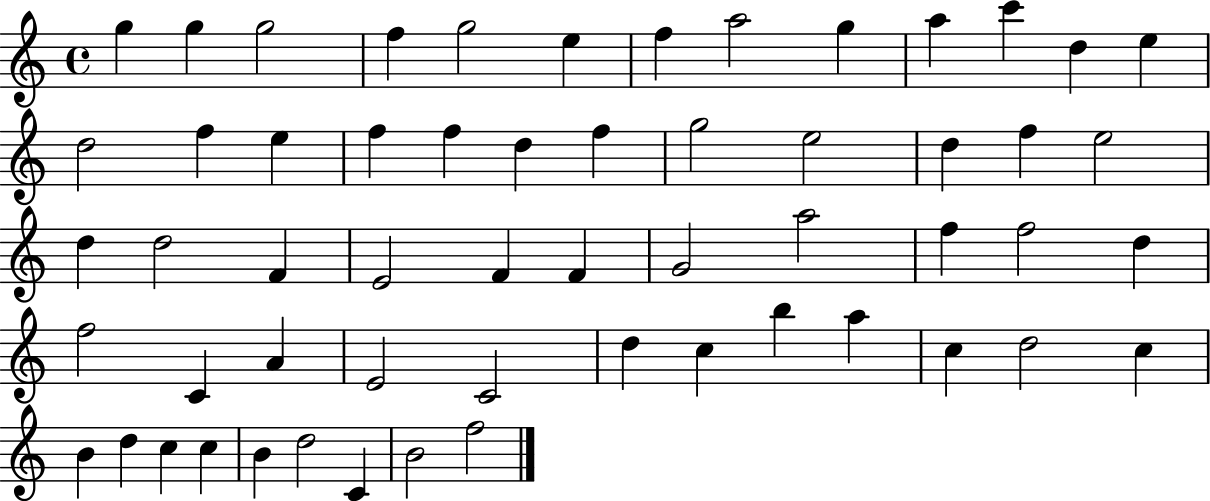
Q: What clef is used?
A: treble